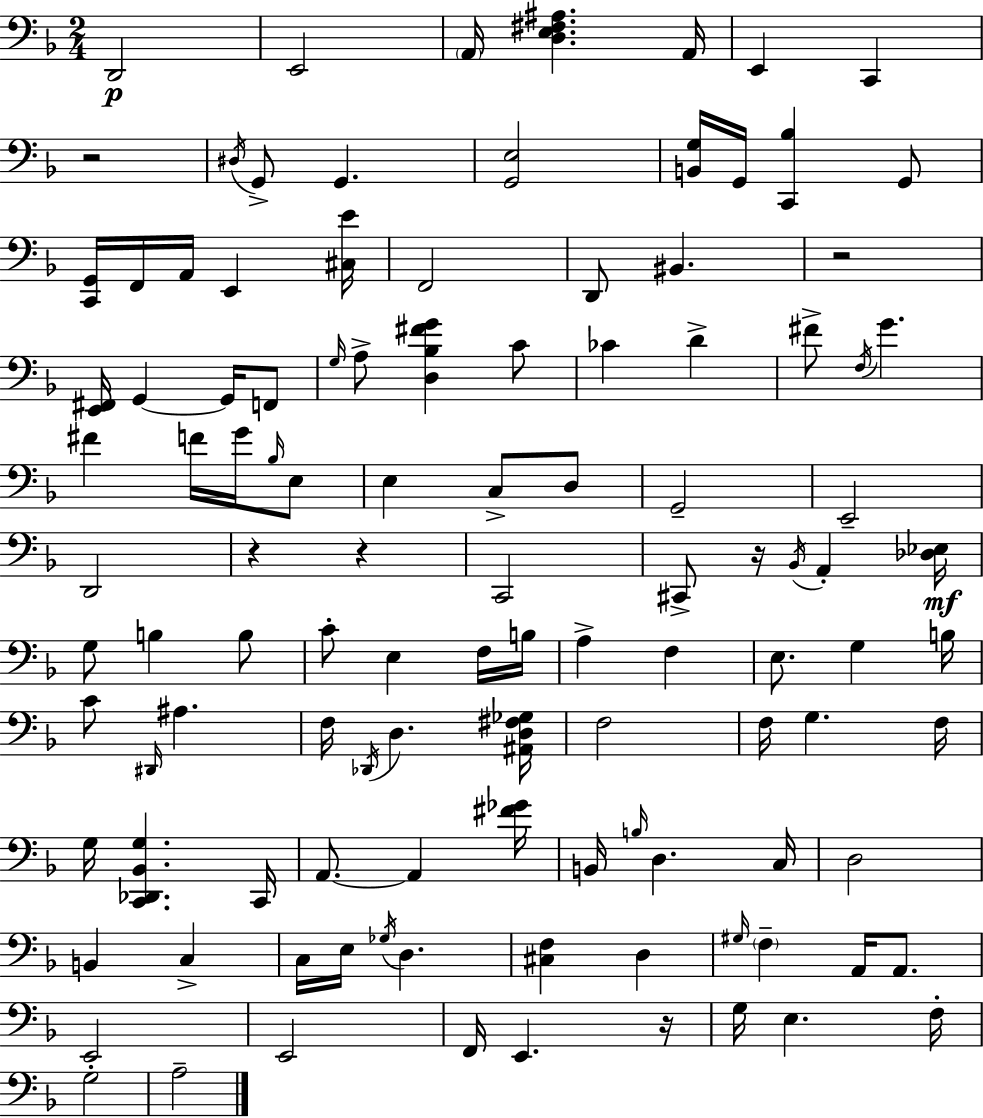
D2/h E2/h A2/s [D3,E3,F#3,A#3]/q. A2/s E2/q C2/q R/h {D#3/s} G2/e G2/q. [G2,E3]/h [B2,G3]/s G2/s [C2,Bb3]/q G2/e [C2,G2]/s F2/s A2/s E2/q [C#3,E4]/s F2/h D2/e B#2/q. R/h [E2,F#2]/s G2/q G2/s F2/e {G3/s} A3/e [D3,Bb3,F#4,G4]/q C4/e Cb4/q D4/q F#4/e {F3/s} G4/q. F#4/q F4/s G4/s {Bb3/s} E3/e E3/q C3/e D3/e G2/h E2/h D2/h R/q R/q C2/h C#2/e R/s {Bb2/s} A2/q [Db3,Eb3]/s G3/e B3/q B3/e C4/e E3/q F3/s B3/s A3/q F3/q E3/e. G3/q B3/s C4/e {D#2/s} A#3/q. F3/s {Db2/s} D3/q. [A#2,D3,F#3,Gb3]/s F3/h F3/s G3/q. F3/s G3/s [C2,Db2,Bb2,G3]/q. C2/s A2/e. A2/q [F#4,Gb4]/s B2/s {B3/s} D3/q. C3/s D3/h B2/q C3/q C3/s E3/s {Gb3/s} D3/q. [C#3,F3]/q D3/q {G#3/s} F3/q A2/s A2/e. E2/h E2/h F2/s E2/q. R/s G3/s E3/q. F3/s G3/h A3/h